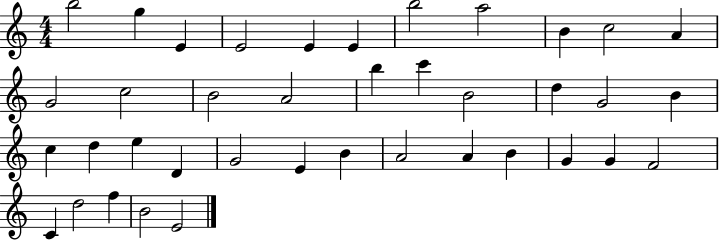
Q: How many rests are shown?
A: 0